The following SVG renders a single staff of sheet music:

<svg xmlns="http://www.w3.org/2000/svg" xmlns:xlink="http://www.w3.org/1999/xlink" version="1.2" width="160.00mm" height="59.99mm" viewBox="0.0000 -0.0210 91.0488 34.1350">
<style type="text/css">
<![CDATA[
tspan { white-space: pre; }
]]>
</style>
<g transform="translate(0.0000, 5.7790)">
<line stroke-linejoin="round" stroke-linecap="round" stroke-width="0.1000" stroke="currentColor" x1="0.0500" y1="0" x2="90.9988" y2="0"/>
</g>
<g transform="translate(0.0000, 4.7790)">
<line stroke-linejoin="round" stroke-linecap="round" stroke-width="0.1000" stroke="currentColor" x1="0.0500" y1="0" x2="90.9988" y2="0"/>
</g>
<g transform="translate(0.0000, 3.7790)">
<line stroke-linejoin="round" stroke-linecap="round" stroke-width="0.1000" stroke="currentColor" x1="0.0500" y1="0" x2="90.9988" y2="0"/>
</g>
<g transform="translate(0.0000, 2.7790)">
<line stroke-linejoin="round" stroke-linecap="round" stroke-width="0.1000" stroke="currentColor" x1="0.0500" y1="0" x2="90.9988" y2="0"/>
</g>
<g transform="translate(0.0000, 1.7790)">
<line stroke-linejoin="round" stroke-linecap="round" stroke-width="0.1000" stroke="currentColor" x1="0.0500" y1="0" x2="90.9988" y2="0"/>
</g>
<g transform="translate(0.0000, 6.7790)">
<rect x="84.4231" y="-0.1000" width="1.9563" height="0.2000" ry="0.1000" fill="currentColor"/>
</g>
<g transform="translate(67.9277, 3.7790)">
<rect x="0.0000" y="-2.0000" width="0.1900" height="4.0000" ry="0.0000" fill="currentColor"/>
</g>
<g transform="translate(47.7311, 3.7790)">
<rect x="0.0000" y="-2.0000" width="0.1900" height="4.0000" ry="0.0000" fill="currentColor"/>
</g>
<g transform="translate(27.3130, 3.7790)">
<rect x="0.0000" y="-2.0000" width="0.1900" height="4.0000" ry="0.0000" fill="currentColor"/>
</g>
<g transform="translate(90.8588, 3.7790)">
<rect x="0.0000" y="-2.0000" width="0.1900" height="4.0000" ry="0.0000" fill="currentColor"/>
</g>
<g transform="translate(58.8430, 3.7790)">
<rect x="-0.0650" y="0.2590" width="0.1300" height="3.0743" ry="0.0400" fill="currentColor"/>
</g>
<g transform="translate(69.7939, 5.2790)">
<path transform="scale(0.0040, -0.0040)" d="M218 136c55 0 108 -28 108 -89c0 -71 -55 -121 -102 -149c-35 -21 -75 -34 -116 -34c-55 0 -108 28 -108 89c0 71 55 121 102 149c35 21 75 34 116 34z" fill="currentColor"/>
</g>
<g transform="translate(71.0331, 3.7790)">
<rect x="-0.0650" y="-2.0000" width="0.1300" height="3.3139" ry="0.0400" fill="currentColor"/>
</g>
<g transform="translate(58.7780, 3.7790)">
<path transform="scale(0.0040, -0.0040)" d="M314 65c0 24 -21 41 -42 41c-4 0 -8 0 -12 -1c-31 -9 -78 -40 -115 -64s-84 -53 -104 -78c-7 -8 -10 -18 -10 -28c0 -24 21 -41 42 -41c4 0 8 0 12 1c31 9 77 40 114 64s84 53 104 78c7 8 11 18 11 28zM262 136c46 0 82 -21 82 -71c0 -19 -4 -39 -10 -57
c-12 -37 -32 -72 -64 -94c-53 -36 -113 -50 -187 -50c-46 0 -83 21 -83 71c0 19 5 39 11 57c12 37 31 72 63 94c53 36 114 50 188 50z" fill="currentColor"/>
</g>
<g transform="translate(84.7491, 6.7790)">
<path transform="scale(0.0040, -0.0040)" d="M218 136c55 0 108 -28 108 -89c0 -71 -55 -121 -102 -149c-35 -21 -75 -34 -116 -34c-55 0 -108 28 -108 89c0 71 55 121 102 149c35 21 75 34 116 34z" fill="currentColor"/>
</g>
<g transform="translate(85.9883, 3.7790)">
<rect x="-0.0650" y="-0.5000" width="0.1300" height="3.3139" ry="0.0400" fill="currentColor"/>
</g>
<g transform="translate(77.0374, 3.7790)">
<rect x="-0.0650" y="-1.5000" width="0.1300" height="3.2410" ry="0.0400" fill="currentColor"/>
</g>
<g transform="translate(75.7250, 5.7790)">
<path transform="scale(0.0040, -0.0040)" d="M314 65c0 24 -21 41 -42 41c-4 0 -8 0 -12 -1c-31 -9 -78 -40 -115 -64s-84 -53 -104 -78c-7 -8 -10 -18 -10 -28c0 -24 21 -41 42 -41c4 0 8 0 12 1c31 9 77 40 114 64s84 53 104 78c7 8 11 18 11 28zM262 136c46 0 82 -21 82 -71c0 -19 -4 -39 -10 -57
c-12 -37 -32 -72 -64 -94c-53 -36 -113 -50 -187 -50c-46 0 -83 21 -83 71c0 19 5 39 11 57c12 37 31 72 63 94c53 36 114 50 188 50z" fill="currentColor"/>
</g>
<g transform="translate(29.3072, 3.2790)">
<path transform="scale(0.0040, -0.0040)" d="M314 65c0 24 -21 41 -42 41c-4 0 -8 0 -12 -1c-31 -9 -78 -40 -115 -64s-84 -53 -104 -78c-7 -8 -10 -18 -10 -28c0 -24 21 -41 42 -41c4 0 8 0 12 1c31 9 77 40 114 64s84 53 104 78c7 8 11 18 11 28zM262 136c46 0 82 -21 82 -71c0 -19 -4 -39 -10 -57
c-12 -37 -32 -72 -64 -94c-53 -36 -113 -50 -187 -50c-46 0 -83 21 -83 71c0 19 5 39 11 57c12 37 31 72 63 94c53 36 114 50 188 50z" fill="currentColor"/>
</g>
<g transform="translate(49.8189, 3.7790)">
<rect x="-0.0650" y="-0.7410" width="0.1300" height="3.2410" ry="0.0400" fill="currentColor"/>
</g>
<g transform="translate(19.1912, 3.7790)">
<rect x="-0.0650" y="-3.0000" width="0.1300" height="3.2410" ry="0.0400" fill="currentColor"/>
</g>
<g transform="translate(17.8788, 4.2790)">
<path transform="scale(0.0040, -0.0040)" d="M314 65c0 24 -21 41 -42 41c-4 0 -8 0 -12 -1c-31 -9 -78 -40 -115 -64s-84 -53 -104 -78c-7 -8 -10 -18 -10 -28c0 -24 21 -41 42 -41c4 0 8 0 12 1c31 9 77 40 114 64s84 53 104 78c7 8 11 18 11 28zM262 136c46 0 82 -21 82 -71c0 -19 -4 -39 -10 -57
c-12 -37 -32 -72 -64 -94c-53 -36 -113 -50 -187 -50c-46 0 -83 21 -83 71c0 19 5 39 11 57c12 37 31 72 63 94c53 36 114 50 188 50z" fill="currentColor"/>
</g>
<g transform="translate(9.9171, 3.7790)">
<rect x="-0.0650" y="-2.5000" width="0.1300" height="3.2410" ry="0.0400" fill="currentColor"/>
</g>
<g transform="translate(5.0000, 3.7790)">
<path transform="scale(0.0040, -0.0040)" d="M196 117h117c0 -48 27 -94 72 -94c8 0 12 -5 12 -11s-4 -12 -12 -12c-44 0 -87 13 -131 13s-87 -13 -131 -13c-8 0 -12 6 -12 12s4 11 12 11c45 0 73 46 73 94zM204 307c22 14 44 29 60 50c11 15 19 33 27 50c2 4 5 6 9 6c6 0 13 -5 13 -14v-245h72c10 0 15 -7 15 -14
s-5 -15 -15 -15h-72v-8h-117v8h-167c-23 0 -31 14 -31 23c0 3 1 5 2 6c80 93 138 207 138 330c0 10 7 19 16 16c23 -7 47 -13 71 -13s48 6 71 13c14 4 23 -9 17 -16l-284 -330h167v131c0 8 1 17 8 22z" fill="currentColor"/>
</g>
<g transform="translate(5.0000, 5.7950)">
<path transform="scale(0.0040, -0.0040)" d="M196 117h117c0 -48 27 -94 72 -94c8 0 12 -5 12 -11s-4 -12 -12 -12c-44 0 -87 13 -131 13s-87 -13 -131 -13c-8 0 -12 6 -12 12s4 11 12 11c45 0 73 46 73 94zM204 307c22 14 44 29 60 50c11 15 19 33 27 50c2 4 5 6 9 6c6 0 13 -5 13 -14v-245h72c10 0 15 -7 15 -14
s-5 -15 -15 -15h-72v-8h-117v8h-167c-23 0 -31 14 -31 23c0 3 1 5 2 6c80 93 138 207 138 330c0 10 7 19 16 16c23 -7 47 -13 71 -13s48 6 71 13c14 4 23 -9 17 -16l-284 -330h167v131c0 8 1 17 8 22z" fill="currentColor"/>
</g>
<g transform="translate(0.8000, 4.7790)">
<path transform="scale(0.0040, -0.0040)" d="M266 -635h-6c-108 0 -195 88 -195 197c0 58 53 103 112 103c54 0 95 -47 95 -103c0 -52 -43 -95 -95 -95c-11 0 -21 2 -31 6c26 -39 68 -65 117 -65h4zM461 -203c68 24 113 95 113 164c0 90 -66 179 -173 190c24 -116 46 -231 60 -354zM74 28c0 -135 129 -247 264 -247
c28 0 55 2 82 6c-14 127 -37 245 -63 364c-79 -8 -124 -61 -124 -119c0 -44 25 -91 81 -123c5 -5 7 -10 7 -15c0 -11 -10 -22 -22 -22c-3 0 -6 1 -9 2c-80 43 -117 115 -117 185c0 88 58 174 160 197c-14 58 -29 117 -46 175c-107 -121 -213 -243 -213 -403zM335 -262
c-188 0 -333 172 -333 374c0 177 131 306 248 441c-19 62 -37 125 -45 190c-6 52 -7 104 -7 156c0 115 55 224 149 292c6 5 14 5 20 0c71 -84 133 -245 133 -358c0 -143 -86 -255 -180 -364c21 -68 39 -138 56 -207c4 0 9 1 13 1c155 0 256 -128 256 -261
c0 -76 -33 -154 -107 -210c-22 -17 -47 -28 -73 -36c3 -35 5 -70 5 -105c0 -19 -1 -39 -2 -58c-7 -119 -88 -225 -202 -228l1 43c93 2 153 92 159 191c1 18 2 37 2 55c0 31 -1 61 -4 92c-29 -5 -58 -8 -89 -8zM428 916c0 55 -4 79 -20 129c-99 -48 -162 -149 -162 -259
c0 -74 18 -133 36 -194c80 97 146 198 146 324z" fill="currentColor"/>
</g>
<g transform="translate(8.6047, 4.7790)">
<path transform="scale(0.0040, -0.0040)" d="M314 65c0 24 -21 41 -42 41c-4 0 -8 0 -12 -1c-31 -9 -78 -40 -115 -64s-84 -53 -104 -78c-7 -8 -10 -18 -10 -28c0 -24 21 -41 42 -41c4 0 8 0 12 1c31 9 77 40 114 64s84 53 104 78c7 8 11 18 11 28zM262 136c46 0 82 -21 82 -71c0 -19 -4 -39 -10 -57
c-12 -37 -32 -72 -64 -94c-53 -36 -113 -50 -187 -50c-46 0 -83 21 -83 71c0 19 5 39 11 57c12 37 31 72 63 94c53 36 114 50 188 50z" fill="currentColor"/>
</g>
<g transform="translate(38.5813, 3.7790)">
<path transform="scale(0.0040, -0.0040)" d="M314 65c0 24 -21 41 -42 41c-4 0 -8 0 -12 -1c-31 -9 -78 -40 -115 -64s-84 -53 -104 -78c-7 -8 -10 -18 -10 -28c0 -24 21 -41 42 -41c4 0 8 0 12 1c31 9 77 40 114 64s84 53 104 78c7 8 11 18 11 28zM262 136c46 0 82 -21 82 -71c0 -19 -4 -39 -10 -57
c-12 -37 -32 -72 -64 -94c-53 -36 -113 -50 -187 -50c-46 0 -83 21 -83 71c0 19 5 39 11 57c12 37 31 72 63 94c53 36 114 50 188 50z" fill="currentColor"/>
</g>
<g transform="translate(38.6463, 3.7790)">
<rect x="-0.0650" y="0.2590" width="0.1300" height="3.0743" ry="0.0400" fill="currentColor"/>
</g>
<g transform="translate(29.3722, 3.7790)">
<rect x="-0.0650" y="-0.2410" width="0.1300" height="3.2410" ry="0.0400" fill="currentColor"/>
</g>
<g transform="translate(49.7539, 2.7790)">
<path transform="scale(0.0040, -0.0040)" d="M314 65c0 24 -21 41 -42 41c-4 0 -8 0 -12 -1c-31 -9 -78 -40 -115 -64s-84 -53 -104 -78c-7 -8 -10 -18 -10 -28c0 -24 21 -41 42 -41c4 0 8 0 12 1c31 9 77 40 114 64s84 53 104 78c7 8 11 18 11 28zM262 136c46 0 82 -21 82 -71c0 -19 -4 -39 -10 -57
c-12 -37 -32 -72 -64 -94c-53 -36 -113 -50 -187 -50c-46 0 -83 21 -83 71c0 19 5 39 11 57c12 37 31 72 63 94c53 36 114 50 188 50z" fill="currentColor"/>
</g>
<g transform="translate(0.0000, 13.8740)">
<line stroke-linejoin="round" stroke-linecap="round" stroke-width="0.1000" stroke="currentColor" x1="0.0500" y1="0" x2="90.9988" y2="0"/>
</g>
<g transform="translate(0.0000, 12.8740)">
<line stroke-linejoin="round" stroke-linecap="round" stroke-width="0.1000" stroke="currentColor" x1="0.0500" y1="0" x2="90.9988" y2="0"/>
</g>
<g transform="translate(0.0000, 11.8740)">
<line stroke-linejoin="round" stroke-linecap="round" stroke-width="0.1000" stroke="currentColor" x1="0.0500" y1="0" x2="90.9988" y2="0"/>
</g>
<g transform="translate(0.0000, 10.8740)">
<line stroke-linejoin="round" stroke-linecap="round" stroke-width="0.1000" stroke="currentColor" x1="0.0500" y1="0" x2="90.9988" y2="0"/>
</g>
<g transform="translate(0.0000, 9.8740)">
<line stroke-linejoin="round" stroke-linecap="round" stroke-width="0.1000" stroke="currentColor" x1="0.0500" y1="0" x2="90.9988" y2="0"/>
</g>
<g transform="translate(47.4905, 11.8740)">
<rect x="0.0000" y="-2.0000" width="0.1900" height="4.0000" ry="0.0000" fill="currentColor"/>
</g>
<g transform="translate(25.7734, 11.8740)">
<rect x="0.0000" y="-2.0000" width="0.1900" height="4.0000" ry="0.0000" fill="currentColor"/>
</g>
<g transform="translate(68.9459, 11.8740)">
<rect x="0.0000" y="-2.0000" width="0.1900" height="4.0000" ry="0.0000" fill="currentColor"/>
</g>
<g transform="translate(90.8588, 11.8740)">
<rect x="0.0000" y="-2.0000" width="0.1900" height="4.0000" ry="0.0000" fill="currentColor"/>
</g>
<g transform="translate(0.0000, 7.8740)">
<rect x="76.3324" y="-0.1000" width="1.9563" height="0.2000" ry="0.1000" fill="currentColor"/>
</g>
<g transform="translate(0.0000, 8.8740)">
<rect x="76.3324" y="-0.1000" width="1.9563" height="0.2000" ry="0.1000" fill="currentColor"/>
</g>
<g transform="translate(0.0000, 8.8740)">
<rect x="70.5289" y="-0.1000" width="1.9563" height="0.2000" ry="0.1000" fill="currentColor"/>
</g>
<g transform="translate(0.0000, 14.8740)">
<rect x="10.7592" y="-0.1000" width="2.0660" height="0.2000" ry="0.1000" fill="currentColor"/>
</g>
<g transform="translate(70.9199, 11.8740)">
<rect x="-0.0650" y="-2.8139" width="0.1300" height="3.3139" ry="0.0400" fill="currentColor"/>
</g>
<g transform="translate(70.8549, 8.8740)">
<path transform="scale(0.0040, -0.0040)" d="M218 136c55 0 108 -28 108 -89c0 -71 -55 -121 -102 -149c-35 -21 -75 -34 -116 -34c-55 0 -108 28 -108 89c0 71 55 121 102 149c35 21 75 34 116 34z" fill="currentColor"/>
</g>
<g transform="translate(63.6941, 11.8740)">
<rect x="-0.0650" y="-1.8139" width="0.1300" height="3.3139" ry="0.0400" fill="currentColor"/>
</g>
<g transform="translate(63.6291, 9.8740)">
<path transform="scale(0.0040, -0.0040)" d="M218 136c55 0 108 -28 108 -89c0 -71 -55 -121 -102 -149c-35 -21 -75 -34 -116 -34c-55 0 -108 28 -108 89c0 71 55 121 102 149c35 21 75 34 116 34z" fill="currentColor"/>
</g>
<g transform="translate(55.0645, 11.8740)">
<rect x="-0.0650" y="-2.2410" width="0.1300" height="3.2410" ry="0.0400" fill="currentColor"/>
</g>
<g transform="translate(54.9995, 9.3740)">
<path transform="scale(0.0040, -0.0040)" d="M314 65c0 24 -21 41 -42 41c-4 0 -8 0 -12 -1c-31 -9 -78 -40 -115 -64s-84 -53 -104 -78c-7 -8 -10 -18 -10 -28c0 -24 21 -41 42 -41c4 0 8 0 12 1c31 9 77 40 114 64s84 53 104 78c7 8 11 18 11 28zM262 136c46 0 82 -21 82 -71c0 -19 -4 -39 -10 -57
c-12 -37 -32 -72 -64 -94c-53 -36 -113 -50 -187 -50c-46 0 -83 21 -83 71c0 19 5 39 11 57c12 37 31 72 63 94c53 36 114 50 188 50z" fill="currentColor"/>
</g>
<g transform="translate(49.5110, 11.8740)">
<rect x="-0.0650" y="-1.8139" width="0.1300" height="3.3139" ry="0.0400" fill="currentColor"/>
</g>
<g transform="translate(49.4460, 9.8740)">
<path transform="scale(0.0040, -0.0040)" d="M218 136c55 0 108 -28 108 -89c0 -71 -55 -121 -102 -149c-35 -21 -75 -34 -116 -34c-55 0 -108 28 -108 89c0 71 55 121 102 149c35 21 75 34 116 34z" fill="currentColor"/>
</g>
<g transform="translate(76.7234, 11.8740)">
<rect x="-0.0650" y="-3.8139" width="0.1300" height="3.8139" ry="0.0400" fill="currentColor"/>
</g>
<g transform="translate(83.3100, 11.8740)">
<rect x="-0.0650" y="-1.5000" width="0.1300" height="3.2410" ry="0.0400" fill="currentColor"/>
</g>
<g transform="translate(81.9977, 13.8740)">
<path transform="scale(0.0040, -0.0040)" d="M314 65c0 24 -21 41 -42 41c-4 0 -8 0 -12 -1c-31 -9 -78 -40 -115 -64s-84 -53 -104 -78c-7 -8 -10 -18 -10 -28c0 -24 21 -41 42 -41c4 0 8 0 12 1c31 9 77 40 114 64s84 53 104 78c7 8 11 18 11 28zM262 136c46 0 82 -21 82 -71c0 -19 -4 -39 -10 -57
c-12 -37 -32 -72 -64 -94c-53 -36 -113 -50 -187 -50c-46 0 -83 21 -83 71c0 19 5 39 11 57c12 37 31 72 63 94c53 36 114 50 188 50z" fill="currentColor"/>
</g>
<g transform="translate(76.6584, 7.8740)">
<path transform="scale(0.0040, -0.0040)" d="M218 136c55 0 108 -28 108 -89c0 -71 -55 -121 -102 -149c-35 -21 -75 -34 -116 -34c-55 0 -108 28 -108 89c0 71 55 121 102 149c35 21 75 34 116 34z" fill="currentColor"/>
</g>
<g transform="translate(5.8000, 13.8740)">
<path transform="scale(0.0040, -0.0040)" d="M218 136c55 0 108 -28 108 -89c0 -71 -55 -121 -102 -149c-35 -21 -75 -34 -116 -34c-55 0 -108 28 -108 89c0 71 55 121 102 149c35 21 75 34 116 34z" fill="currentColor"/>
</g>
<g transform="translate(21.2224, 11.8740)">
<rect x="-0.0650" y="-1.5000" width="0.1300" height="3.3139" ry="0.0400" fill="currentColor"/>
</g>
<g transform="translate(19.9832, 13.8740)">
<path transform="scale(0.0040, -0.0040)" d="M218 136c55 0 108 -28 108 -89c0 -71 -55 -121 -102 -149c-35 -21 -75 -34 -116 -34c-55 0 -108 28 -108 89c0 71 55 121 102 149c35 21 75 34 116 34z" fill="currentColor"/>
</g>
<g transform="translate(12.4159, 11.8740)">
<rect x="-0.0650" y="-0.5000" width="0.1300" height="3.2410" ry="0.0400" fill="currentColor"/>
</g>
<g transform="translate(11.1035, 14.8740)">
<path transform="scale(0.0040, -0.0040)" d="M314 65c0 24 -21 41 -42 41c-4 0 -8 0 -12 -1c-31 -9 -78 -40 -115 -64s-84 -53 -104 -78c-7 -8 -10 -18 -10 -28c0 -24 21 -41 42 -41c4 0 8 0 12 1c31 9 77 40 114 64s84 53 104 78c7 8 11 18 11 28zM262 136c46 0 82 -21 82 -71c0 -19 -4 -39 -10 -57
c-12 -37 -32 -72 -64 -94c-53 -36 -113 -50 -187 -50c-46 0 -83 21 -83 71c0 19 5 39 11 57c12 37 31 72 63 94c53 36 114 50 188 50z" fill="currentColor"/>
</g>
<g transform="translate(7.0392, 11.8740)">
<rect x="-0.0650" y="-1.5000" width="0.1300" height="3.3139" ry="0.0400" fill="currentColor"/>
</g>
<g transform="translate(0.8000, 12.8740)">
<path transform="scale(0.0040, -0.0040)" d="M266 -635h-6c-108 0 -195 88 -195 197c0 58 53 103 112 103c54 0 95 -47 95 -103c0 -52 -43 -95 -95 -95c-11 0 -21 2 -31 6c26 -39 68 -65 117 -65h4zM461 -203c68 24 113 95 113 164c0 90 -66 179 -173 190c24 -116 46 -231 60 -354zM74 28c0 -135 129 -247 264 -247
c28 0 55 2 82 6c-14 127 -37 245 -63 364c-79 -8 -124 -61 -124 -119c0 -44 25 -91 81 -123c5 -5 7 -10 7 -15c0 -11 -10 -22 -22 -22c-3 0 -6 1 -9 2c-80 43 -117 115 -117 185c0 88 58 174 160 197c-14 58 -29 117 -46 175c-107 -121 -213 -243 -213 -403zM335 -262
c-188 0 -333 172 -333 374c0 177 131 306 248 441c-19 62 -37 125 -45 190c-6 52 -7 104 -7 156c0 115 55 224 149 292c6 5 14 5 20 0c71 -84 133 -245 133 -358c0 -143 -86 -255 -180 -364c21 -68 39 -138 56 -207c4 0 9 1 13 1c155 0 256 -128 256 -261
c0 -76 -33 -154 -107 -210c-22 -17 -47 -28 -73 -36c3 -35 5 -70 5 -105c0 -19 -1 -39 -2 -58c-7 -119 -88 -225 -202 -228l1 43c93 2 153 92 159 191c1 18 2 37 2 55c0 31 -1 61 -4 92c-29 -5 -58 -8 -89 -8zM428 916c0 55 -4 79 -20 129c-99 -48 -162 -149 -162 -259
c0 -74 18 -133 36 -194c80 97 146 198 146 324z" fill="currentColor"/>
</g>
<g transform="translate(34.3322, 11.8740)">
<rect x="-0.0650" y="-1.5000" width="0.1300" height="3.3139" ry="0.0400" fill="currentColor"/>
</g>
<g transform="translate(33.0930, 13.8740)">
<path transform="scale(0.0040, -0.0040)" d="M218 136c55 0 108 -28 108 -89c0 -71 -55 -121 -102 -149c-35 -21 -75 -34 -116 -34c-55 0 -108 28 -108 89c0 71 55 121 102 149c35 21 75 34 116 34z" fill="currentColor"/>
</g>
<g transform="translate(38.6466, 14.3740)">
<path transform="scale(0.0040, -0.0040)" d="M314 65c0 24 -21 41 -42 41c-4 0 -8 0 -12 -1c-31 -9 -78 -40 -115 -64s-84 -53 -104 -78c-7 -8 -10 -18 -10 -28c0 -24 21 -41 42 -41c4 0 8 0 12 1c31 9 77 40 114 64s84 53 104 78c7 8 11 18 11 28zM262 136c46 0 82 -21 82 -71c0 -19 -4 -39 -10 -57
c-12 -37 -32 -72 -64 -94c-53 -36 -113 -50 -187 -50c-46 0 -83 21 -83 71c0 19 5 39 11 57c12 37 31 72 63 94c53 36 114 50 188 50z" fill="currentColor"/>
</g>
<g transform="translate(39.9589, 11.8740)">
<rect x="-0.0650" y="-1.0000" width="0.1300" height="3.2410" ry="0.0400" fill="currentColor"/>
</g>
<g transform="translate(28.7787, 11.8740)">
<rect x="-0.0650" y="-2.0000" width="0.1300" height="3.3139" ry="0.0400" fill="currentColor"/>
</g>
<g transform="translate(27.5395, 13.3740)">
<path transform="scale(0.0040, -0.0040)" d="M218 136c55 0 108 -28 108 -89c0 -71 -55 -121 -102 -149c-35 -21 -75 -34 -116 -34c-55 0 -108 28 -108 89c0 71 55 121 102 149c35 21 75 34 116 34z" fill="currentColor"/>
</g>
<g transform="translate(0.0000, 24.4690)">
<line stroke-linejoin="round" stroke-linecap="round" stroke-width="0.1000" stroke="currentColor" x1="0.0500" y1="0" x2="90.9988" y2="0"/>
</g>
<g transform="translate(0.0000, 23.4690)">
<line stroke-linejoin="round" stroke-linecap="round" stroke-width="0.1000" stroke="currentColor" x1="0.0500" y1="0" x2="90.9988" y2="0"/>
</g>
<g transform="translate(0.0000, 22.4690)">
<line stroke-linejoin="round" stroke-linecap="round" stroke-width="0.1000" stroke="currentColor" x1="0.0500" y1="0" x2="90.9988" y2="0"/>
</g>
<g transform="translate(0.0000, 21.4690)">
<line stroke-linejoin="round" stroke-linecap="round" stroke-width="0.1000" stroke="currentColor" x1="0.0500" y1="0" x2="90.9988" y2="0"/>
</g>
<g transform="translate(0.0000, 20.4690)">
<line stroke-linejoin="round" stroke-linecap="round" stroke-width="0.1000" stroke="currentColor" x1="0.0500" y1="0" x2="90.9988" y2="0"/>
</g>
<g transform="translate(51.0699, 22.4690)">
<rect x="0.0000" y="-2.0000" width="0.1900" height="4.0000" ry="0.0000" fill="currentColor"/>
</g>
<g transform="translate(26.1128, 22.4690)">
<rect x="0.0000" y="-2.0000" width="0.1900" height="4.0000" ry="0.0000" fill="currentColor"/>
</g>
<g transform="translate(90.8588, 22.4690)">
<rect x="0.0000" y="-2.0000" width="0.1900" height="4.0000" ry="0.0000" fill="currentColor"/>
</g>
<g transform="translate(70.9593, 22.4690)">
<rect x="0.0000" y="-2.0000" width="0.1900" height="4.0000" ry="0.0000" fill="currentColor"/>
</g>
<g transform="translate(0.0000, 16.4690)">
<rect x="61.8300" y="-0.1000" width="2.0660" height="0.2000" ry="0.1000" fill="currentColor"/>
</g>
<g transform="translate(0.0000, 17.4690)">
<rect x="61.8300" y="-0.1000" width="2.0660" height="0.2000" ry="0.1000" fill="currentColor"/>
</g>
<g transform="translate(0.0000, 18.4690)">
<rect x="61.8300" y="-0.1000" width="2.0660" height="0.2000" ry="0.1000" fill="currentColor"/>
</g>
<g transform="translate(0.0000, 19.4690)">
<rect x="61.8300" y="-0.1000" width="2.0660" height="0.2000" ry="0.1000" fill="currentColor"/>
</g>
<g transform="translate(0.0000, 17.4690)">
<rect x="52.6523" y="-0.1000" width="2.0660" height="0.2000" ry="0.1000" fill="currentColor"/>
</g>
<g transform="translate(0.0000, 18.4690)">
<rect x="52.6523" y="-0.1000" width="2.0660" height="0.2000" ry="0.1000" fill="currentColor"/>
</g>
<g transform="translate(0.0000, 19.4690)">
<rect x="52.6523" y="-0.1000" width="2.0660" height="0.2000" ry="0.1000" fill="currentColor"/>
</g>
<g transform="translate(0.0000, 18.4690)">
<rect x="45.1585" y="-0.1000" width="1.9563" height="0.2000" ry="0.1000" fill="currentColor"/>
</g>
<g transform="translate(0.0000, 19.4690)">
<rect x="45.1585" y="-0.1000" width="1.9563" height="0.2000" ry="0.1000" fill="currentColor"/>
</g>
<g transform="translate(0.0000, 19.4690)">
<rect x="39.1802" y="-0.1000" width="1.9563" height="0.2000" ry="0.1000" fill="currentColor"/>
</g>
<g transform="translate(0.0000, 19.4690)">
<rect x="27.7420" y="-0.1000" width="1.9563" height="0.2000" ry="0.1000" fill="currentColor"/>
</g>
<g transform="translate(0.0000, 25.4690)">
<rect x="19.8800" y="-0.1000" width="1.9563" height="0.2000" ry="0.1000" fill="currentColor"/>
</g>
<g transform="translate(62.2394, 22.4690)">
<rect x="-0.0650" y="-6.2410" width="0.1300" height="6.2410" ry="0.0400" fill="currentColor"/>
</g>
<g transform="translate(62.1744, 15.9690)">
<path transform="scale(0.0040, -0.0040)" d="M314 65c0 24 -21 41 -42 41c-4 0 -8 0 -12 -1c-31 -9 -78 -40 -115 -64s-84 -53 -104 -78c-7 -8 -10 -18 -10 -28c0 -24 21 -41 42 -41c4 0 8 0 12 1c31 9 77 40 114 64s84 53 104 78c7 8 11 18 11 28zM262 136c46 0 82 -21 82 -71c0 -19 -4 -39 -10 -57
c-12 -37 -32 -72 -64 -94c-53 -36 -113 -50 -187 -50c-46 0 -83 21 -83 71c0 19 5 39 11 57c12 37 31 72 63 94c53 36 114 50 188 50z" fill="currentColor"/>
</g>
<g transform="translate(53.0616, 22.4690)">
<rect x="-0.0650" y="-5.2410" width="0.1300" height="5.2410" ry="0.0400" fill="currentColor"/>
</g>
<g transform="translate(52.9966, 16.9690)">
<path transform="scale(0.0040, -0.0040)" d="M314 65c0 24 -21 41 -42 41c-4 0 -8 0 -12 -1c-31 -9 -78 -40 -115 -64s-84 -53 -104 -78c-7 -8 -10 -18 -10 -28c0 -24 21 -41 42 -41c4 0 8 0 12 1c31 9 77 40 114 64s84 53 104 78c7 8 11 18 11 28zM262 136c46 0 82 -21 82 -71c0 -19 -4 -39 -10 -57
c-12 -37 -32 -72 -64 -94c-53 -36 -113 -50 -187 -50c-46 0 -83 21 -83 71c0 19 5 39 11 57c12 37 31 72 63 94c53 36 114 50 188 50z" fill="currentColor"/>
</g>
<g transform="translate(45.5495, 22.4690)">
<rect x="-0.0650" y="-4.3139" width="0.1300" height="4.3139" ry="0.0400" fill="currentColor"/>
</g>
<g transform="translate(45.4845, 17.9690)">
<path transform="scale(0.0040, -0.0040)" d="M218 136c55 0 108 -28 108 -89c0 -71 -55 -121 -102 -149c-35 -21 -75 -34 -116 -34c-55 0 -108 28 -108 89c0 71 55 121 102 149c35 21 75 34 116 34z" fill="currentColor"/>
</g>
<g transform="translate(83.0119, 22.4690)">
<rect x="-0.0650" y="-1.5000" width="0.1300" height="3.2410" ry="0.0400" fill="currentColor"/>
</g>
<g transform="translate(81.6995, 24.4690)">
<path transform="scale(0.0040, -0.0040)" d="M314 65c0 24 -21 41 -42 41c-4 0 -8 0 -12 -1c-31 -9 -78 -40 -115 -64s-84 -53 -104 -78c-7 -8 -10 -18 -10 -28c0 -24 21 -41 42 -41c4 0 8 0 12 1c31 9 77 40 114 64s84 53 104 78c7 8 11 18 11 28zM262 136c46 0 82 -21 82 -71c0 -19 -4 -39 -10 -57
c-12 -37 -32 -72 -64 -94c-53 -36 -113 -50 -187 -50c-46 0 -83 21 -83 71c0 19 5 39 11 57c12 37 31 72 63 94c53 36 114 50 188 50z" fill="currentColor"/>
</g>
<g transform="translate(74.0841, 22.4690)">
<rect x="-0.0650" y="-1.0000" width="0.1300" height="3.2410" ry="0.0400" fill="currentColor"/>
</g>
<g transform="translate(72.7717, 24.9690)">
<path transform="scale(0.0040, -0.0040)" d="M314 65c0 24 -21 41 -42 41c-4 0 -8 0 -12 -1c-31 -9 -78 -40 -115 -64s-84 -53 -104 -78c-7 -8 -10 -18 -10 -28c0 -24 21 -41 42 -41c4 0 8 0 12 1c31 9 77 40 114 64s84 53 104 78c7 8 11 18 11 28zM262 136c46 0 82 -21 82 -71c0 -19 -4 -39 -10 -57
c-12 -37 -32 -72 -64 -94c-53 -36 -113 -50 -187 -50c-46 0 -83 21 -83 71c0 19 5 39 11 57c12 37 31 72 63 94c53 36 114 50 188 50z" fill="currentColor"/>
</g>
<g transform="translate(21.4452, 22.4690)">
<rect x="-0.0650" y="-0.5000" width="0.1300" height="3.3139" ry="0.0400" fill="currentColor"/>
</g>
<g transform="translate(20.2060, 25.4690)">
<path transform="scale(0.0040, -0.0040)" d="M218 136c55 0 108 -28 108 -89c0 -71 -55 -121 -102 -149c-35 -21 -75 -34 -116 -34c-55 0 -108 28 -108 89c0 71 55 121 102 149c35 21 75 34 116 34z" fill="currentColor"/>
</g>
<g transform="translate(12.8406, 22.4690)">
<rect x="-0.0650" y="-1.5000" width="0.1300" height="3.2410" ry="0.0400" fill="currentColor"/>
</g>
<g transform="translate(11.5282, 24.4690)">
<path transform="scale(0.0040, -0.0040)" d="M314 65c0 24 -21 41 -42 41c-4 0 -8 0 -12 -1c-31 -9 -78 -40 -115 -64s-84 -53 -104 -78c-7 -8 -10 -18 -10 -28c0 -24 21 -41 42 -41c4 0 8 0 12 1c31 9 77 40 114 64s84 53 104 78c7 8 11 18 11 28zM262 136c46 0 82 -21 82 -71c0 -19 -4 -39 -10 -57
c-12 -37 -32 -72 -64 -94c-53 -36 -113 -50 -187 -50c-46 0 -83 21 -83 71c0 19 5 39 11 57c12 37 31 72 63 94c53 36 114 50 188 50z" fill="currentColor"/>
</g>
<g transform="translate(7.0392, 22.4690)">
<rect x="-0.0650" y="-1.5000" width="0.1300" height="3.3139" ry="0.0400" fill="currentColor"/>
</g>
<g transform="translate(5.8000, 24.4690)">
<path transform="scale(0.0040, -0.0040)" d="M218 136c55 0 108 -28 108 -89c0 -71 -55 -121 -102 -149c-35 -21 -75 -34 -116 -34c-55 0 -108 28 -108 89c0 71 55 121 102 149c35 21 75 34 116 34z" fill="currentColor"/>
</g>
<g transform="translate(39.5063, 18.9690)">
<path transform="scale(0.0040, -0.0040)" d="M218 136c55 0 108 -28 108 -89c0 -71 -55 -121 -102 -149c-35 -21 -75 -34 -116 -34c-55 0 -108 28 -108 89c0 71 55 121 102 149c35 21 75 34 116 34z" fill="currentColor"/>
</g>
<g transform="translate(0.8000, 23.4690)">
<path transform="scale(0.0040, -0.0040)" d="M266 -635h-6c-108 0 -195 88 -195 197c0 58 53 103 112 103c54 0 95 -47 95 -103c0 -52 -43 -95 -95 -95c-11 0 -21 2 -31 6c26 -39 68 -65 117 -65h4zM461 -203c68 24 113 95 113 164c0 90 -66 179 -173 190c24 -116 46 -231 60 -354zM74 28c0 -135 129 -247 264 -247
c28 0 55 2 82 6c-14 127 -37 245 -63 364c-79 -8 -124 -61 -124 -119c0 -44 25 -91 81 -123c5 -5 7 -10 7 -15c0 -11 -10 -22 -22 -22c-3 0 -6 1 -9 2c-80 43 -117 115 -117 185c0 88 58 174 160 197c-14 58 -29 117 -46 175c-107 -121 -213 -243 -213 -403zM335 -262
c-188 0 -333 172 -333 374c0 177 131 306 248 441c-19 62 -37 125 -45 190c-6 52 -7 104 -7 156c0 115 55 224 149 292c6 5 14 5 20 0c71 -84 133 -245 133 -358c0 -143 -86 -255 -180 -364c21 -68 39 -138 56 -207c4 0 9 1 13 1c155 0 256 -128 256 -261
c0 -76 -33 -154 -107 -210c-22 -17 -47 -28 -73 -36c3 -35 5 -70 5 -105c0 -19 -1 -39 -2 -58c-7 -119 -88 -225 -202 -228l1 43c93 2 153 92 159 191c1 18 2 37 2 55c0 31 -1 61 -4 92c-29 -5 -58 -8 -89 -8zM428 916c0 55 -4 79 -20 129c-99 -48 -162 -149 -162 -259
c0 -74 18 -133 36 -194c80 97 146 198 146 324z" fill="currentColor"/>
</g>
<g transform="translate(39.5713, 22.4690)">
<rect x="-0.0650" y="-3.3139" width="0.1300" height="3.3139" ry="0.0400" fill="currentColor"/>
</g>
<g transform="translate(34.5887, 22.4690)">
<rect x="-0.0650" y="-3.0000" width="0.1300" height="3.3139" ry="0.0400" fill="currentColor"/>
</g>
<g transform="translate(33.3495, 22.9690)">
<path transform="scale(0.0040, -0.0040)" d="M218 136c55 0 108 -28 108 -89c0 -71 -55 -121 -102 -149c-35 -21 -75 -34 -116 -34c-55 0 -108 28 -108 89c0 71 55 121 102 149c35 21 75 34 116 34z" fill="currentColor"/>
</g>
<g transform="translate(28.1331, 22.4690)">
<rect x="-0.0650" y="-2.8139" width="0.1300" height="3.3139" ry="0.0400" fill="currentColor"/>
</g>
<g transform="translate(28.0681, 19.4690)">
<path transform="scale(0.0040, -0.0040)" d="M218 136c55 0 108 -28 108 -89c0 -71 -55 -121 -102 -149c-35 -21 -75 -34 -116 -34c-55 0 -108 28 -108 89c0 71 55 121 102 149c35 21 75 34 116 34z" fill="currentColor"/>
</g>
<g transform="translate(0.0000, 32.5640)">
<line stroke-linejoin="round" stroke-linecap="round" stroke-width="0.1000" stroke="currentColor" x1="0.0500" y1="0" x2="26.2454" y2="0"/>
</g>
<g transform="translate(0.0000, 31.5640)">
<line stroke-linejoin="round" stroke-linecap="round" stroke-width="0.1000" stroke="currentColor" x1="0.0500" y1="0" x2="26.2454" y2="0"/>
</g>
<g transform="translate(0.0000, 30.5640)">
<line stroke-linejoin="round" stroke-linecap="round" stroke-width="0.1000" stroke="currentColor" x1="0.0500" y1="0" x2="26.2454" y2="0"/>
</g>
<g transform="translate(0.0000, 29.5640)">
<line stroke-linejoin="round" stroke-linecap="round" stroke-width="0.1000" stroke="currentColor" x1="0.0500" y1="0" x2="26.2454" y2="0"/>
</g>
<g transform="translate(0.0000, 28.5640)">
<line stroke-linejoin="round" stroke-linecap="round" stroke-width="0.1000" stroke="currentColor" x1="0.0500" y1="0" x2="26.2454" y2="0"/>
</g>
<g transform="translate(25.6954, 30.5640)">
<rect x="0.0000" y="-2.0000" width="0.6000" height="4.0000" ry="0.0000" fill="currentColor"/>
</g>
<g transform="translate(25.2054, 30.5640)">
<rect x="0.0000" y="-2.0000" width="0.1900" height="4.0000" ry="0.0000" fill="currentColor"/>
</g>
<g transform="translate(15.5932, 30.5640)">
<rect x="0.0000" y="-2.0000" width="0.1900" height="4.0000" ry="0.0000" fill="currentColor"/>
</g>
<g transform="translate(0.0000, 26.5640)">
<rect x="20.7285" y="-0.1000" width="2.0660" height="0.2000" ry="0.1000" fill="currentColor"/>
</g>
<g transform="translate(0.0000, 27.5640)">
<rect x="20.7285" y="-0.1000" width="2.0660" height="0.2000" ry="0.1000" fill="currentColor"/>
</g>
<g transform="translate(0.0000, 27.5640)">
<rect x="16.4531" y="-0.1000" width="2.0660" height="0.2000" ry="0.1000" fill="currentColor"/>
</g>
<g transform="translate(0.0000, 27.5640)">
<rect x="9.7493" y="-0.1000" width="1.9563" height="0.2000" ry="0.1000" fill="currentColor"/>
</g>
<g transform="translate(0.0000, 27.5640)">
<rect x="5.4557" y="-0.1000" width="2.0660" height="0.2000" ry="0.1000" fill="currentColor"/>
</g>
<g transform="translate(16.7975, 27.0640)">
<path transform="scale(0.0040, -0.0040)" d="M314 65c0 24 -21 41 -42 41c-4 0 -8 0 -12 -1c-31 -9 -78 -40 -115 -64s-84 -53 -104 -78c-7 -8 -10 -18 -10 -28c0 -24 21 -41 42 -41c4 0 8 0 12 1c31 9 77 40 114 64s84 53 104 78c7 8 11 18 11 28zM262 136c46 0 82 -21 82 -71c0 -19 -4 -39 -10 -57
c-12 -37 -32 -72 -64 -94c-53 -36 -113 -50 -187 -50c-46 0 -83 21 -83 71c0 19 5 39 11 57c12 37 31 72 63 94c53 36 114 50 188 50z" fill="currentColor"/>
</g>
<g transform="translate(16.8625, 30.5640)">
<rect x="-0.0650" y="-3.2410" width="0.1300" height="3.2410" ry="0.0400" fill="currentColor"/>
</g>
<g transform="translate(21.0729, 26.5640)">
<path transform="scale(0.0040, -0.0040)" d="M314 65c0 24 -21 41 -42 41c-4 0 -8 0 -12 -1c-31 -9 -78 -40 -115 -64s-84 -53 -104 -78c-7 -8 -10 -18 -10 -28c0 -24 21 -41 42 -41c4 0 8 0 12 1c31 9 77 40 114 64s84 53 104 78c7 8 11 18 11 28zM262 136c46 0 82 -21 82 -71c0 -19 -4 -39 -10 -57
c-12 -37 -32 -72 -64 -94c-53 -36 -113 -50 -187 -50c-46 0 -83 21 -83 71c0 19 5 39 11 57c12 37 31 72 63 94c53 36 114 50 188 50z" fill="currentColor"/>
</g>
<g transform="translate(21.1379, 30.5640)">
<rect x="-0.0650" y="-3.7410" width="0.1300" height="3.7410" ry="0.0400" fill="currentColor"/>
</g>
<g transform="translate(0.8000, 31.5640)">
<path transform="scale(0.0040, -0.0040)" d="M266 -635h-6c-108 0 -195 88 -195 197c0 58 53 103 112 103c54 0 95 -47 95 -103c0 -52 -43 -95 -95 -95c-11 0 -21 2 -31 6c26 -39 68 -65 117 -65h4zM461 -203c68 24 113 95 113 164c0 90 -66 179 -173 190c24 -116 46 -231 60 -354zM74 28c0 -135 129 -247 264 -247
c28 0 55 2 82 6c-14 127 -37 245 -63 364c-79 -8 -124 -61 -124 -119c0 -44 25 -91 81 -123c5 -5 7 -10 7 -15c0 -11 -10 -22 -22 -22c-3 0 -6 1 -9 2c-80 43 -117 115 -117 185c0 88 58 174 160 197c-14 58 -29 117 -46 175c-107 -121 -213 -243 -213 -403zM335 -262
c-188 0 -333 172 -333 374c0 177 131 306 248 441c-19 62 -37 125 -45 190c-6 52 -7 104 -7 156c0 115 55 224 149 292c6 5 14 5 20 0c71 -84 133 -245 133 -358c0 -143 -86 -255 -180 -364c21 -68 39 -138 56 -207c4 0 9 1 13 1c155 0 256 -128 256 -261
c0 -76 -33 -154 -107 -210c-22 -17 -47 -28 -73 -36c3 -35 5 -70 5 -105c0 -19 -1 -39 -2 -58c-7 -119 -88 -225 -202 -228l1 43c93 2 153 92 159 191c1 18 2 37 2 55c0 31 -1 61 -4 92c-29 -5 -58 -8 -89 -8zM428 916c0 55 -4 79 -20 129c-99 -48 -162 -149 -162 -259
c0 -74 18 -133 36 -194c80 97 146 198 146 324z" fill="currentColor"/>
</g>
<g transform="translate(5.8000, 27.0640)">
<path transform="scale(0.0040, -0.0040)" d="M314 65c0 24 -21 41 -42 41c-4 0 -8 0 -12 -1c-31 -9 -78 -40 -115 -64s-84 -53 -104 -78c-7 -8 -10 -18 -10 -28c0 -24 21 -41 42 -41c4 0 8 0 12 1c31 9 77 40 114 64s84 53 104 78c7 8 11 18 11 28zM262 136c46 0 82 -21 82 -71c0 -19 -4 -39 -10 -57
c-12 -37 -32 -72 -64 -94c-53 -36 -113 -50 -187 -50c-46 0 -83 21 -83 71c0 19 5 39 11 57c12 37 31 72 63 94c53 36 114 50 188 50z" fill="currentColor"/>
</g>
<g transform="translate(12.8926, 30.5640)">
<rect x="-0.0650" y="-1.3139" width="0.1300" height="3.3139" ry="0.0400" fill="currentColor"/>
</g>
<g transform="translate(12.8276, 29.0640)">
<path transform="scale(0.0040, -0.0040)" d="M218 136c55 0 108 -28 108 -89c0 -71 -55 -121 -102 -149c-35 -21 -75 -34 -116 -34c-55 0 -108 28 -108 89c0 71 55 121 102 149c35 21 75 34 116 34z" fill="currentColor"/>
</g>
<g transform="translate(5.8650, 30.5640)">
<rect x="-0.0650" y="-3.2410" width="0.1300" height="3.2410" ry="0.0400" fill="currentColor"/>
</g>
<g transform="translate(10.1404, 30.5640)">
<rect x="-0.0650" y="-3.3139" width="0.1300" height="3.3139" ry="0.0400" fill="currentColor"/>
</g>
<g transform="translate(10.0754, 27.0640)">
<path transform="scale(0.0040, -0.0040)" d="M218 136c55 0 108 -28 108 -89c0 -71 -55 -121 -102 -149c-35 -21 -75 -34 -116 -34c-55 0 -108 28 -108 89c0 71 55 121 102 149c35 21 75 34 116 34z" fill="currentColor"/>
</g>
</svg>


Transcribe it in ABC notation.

X:1
T:
M:4/4
L:1/8
K:C
G4 A4 | c4 B4 | d4 B4 | F2 E4 C2 |
E2 C4 E2 | F2 E2 D4 | f2 g4 f2 | a2 c'2 E4 |
E2 E4 C2 | a2 A2 b2 d'2 | f'4 a'4 | D4 E4 |
b4 b2 e2 | b4 c'4 |]